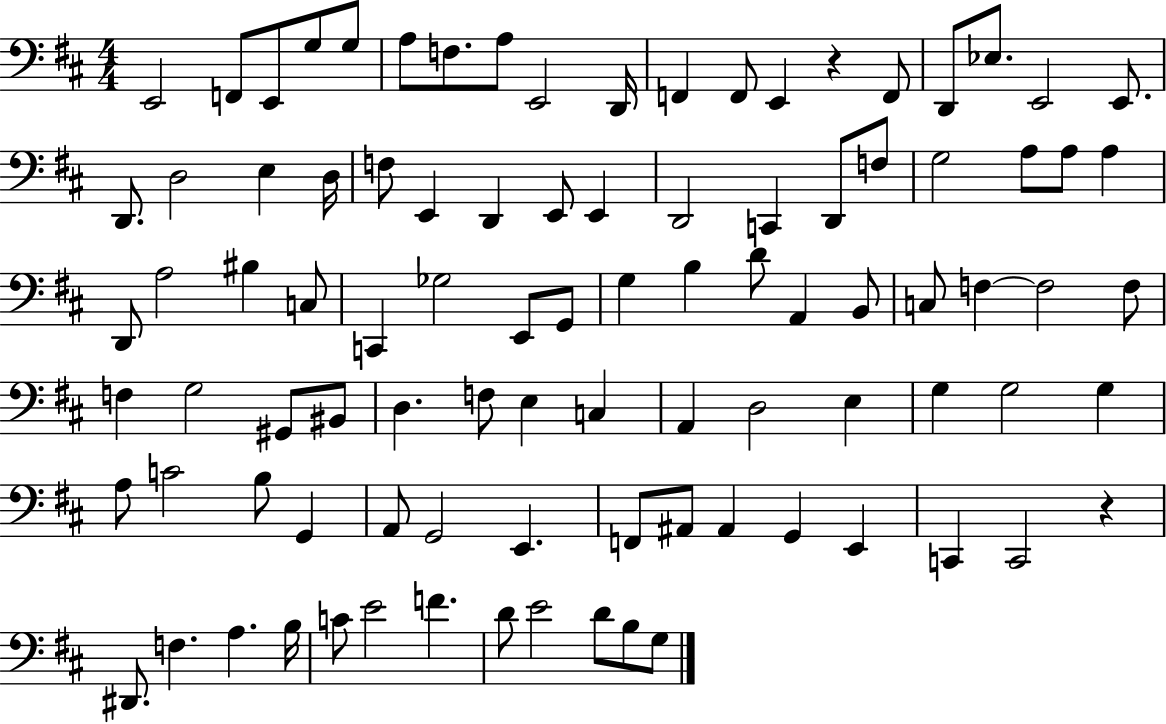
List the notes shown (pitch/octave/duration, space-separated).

E2/h F2/e E2/e G3/e G3/e A3/e F3/e. A3/e E2/h D2/s F2/q F2/e E2/q R/q F2/e D2/e Eb3/e. E2/h E2/e. D2/e. D3/h E3/q D3/s F3/e E2/q D2/q E2/e E2/q D2/h C2/q D2/e F3/e G3/h A3/e A3/e A3/q D2/e A3/h B#3/q C3/e C2/q Gb3/h E2/e G2/e G3/q B3/q D4/e A2/q B2/e C3/e F3/q F3/h F3/e F3/q G3/h G#2/e B#2/e D3/q. F3/e E3/q C3/q A2/q D3/h E3/q G3/q G3/h G3/q A3/e C4/h B3/e G2/q A2/e G2/h E2/q. F2/e A#2/e A#2/q G2/q E2/q C2/q C2/h R/q D#2/e. F3/q. A3/q. B3/s C4/e E4/h F4/q. D4/e E4/h D4/e B3/e G3/e